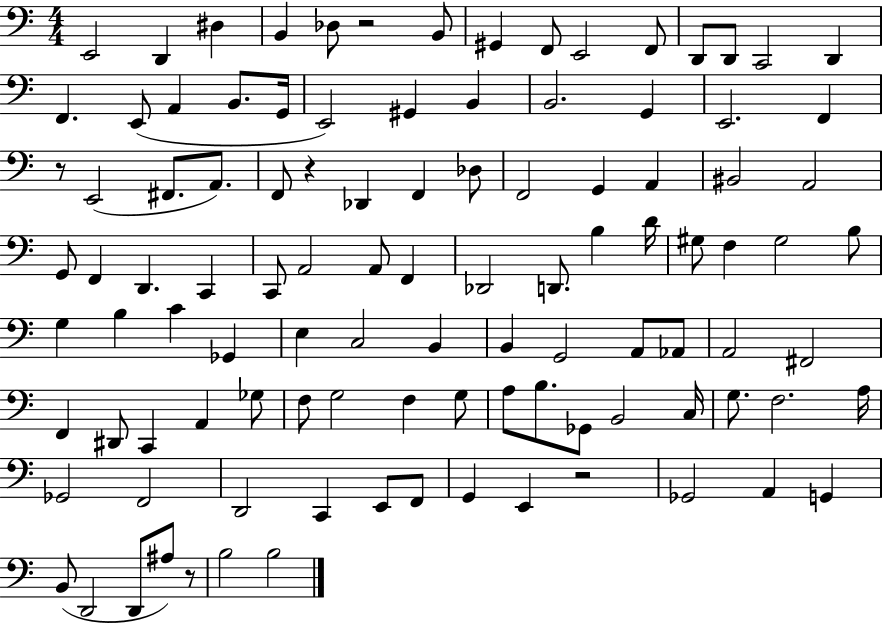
X:1
T:
M:4/4
L:1/8
K:C clef=bass
E,,4 D,,2 ^D,2 | B,,2 _D, z4 B,, | ^G,,2 F,, E,,4 F,, | D,, D,, C,,4 D,,2 |
F,,3 (E,, A,,2 B,,3/2 G,,/2 | E,,4) ^G,,2 B,,2 | B,,6 G,,2 | E,,6 F,,2 |
z (E,,4 ^F,,3/2 A,,3/2) | F,, z2 _D,,2 F,,2 _D, | F,,4 G,,2 A,,2 | ^B,,4 A,,4 |
G,, F,,2 D,,3 C,,2 | C,, A,,4 A,, F,,2 | _D,,4 =D,,3/2 B,2 =D/2 | ^G, F,2 ^G,4 B, |
G,2 B,2 C2 _G,,2 | E,2 C,4 B,,2 | B,,2 G,,4 A,, _A,, | A,,4 ^F,,4 |
F,,2 ^D,, C,,2 A,,2 _G, | F, G,4 F,2 G, | A, B,3/2 _G,, B,,4 C,/2 | G,3/2 F,6 A,/2 |
_G,,4 F,,4 | D,,4 C,,2 E,, F,, | G,,2 E,,2 z4 | _G,,4 A,,2 =G,,2 |
(B,, D,,4 D,, ^A,) z | B,4 B,4 |]